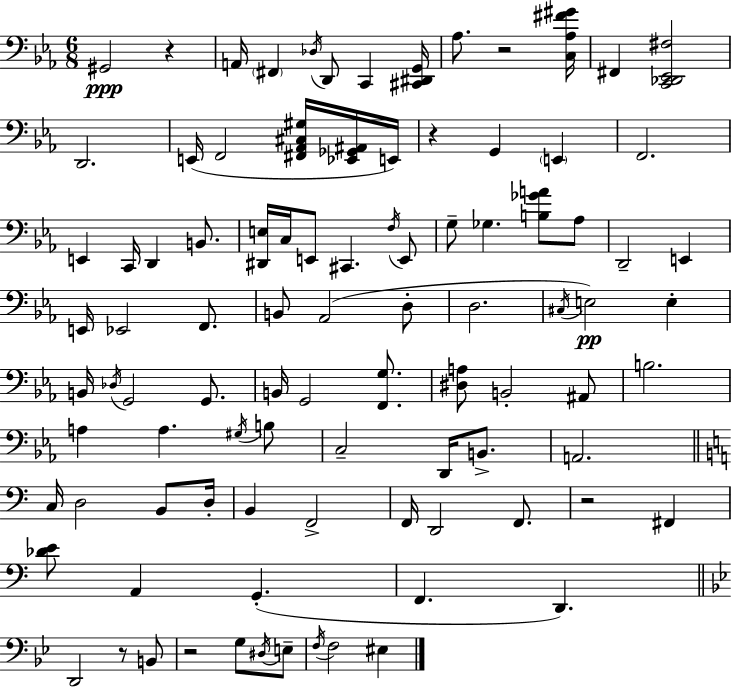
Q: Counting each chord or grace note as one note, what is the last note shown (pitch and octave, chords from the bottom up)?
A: E#3